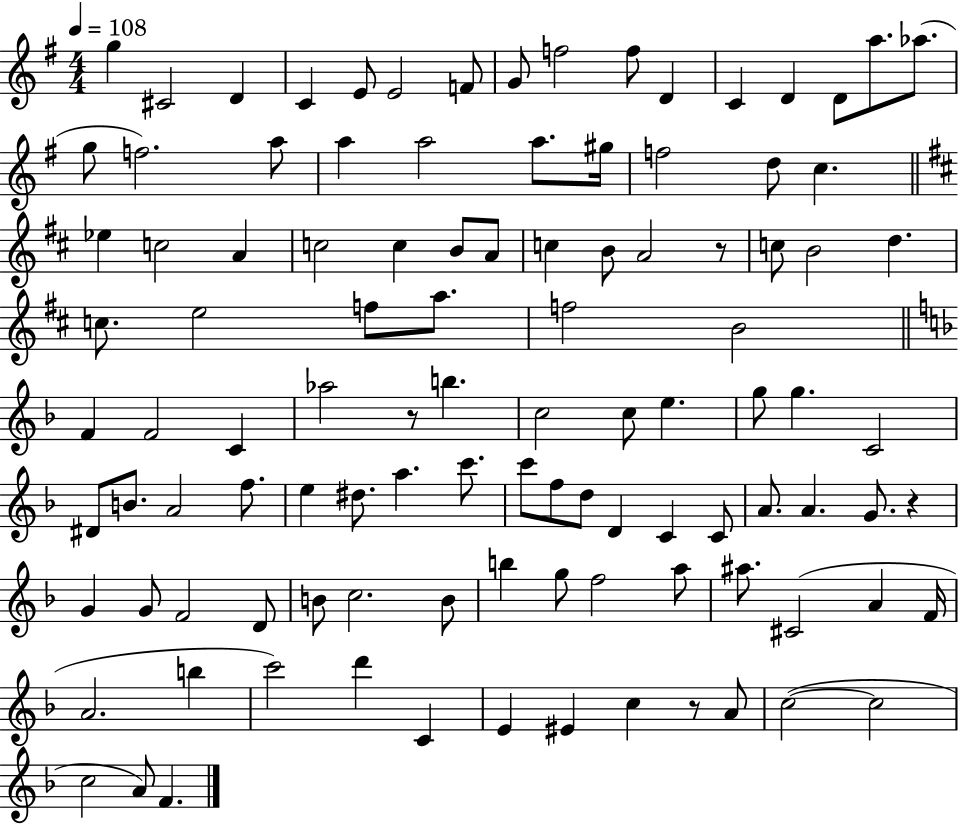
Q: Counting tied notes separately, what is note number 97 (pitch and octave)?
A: A4